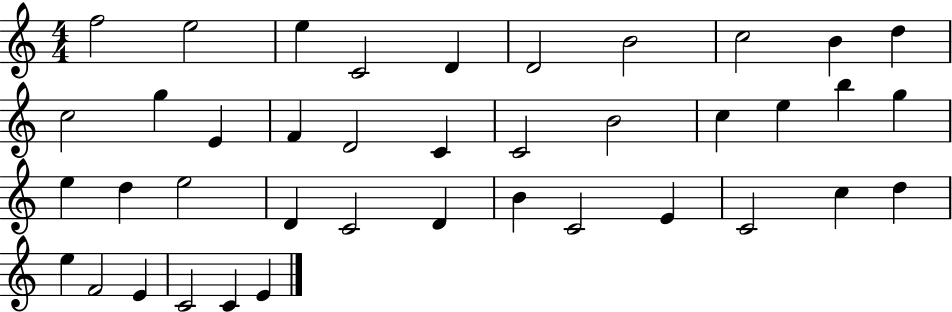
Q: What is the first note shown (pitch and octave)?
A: F5